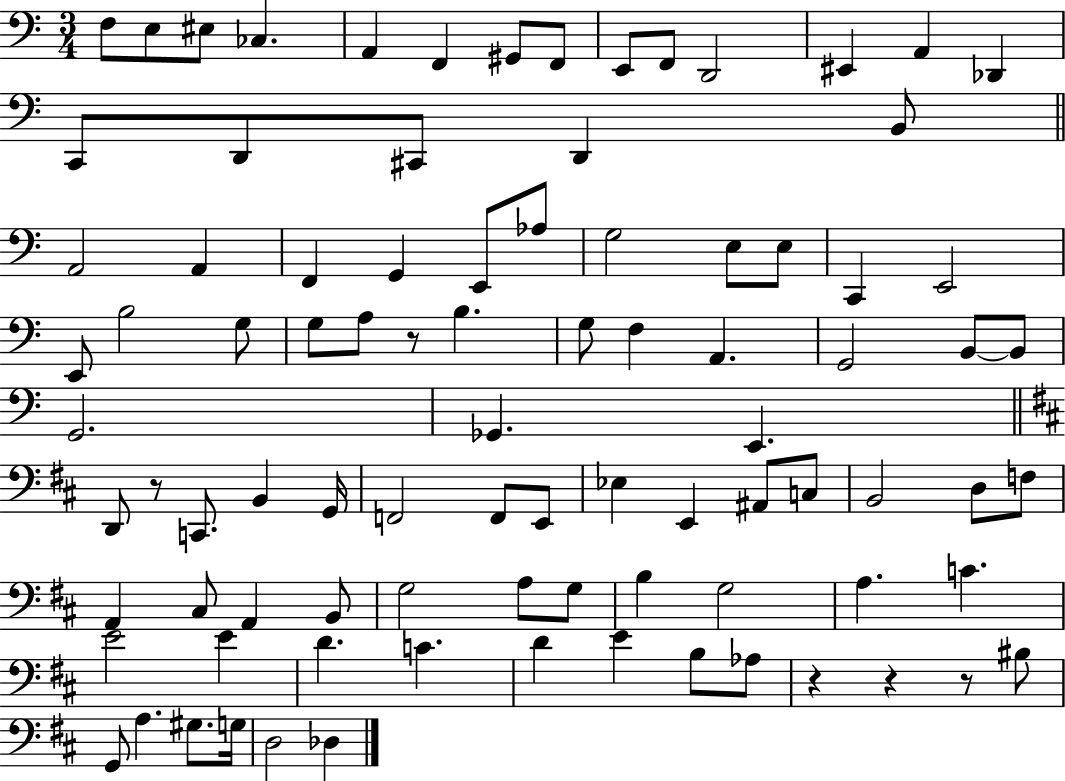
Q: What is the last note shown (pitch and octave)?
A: Db3